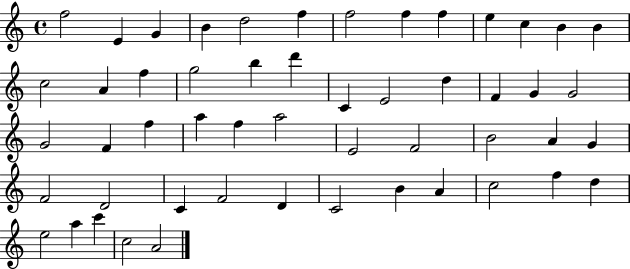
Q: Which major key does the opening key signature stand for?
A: C major